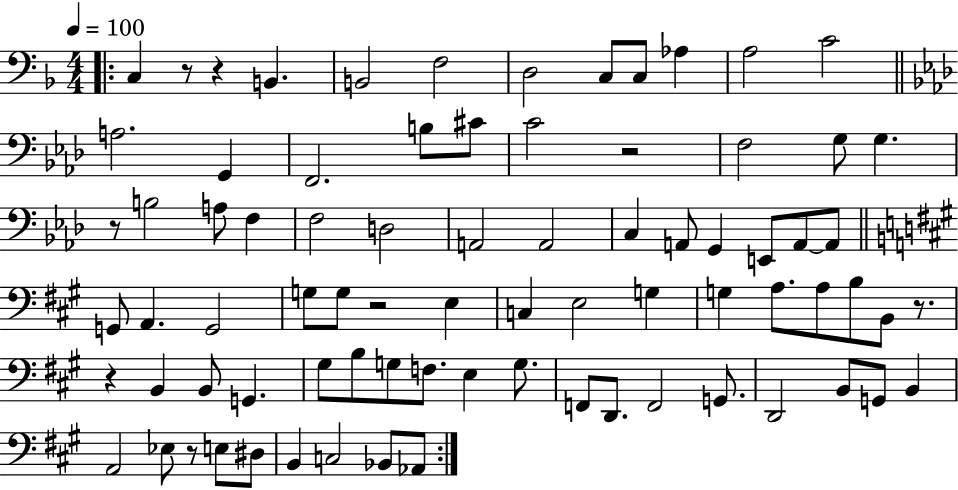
X:1
T:
M:4/4
L:1/8
Q:1/4=100
K:F clef=bass
|: C,2 z z2 =B,,3 | =B,,4 F,4 | D,4 C, C, _A,2 | A,4 C4 ||
K:Ab clef=bass
=A,6 G,,2 | F,,6 =B, ^C | C4 z4 | F,4 G, G,3 |
z =B,4 =A, F,2 | F,4 =D,4 | =A,,4 =A,,4 | C,2 =A,, G,,2 =E,, =A,,- =A,, ||
K:A clef=bass
=G,, A,,3 =G,,4 | =G, =G, z4 E,2 | =C,2 E,4 =G,2 | =G,2 A,3/2 A, B, B,, z3/2 |
z2 B,,2 B,, =G,,3 | G, B, =G, =F,3/2 E,2 =G,3/2 | =F,, D,,3/2 =F,,4 =G,,3/2 | D,,4 B,, =G,, B,,2 |
A,,4 _E, z =E, ^D, | B,,2 =C,4 _B,, _A,, :|